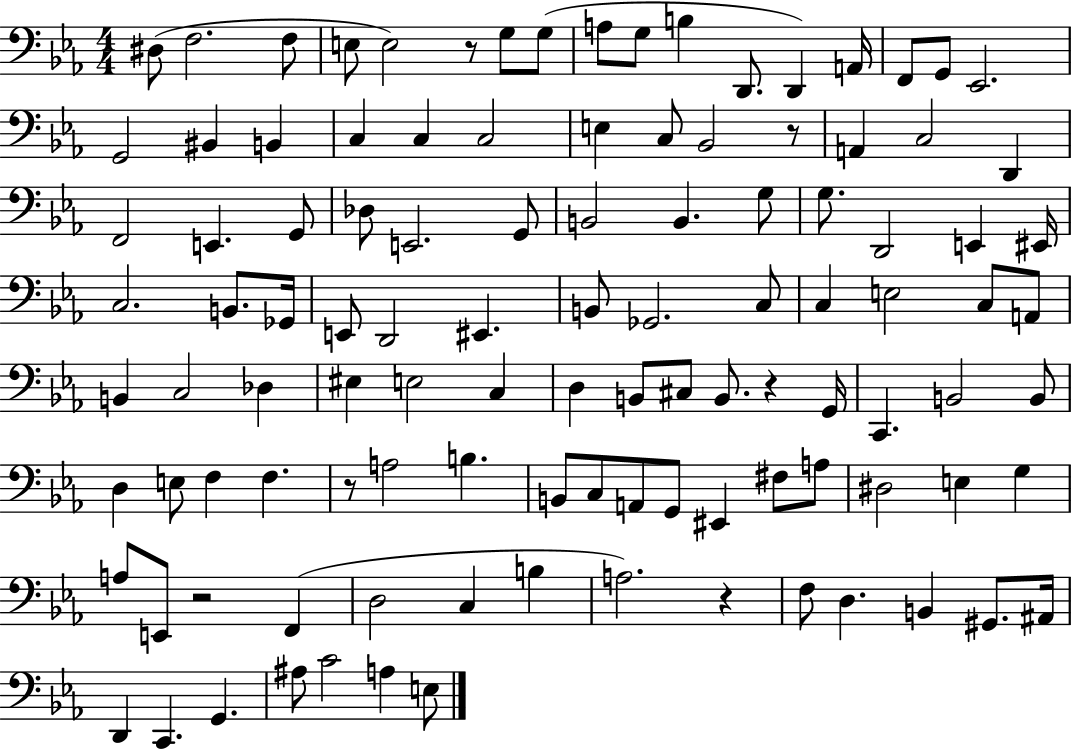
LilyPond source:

{
  \clef bass
  \numericTimeSignature
  \time 4/4
  \key ees \major
  dis8( f2. f8 | e8 e2) r8 g8 g8( | a8 g8 b4 d,8. d,4) a,16 | f,8 g,8 ees,2. | \break g,2 bis,4 b,4 | c4 c4 c2 | e4 c8 bes,2 r8 | a,4 c2 d,4 | \break f,2 e,4. g,8 | des8 e,2. g,8 | b,2 b,4. g8 | g8. d,2 e,4 eis,16 | \break c2. b,8. ges,16 | e,8 d,2 eis,4. | b,8 ges,2. c8 | c4 e2 c8 a,8 | \break b,4 c2 des4 | eis4 e2 c4 | d4 b,8 cis8 b,8. r4 g,16 | c,4. b,2 b,8 | \break d4 e8 f4 f4. | r8 a2 b4. | b,8 c8 a,8 g,8 eis,4 fis8 a8 | dis2 e4 g4 | \break a8 e,8 r2 f,4( | d2 c4 b4 | a2.) r4 | f8 d4. b,4 gis,8. ais,16 | \break d,4 c,4. g,4. | ais8 c'2 a4 e8 | \bar "|."
}